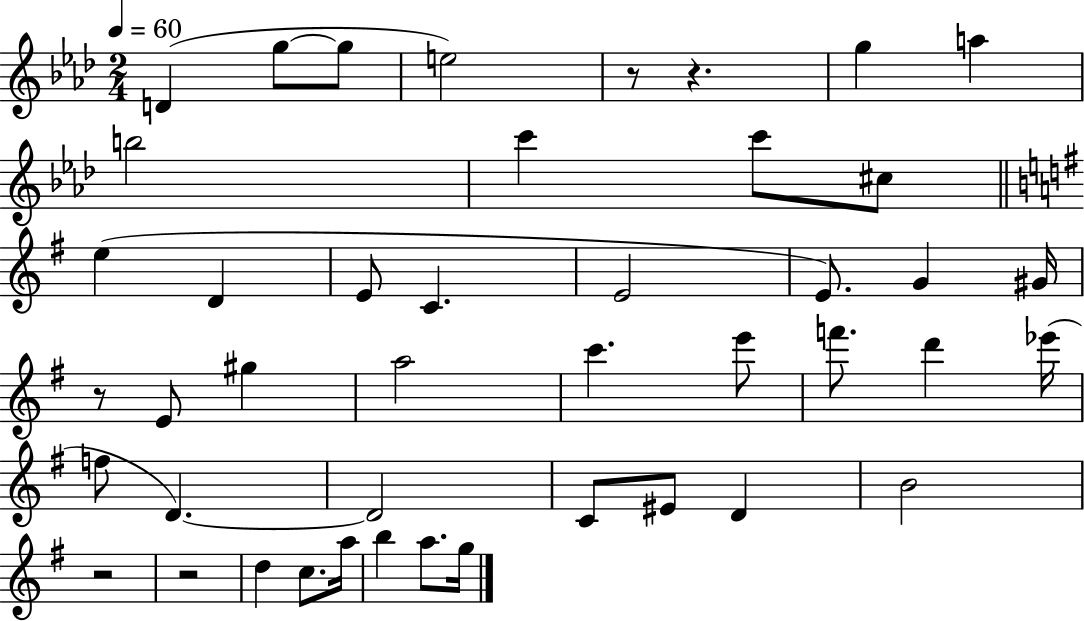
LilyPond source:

{
  \clef treble
  \numericTimeSignature
  \time 2/4
  \key aes \major
  \tempo 4 = 60
  d'4( g''8~ g''8 | e''2) | r8 r4. | g''4 a''4 | \break b''2 | c'''4 c'''8 cis''8 | \bar "||" \break \key g \major e''4( d'4 | e'8 c'4. | e'2 | e'8.) g'4 gis'16 | \break r8 e'8 gis''4 | a''2 | c'''4. e'''8 | f'''8. d'''4 ees'''16( | \break f''8 d'4.~) | d'2 | c'8 eis'8 d'4 | b'2 | \break r2 | r2 | d''4 c''8. a''16 | b''4 a''8. g''16 | \break \bar "|."
}